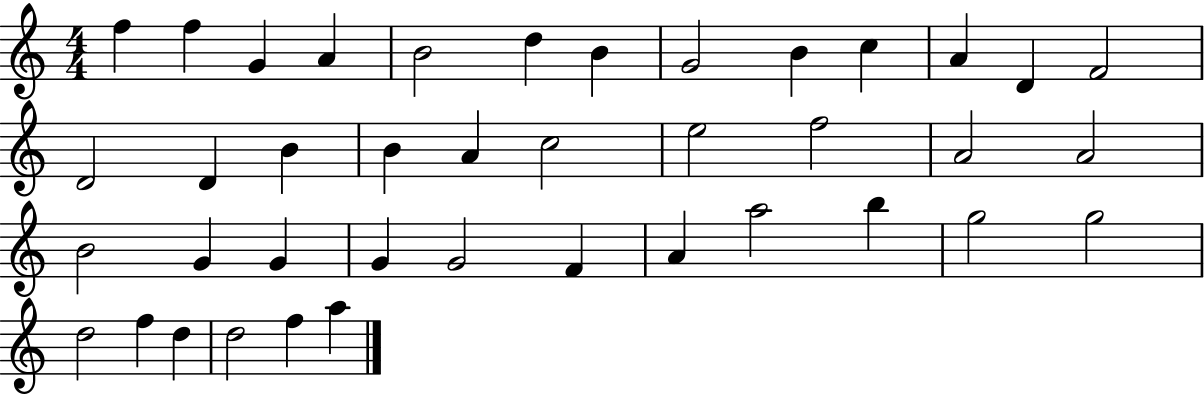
F5/q F5/q G4/q A4/q B4/h D5/q B4/q G4/h B4/q C5/q A4/q D4/q F4/h D4/h D4/q B4/q B4/q A4/q C5/h E5/h F5/h A4/h A4/h B4/h G4/q G4/q G4/q G4/h F4/q A4/q A5/h B5/q G5/h G5/h D5/h F5/q D5/q D5/h F5/q A5/q